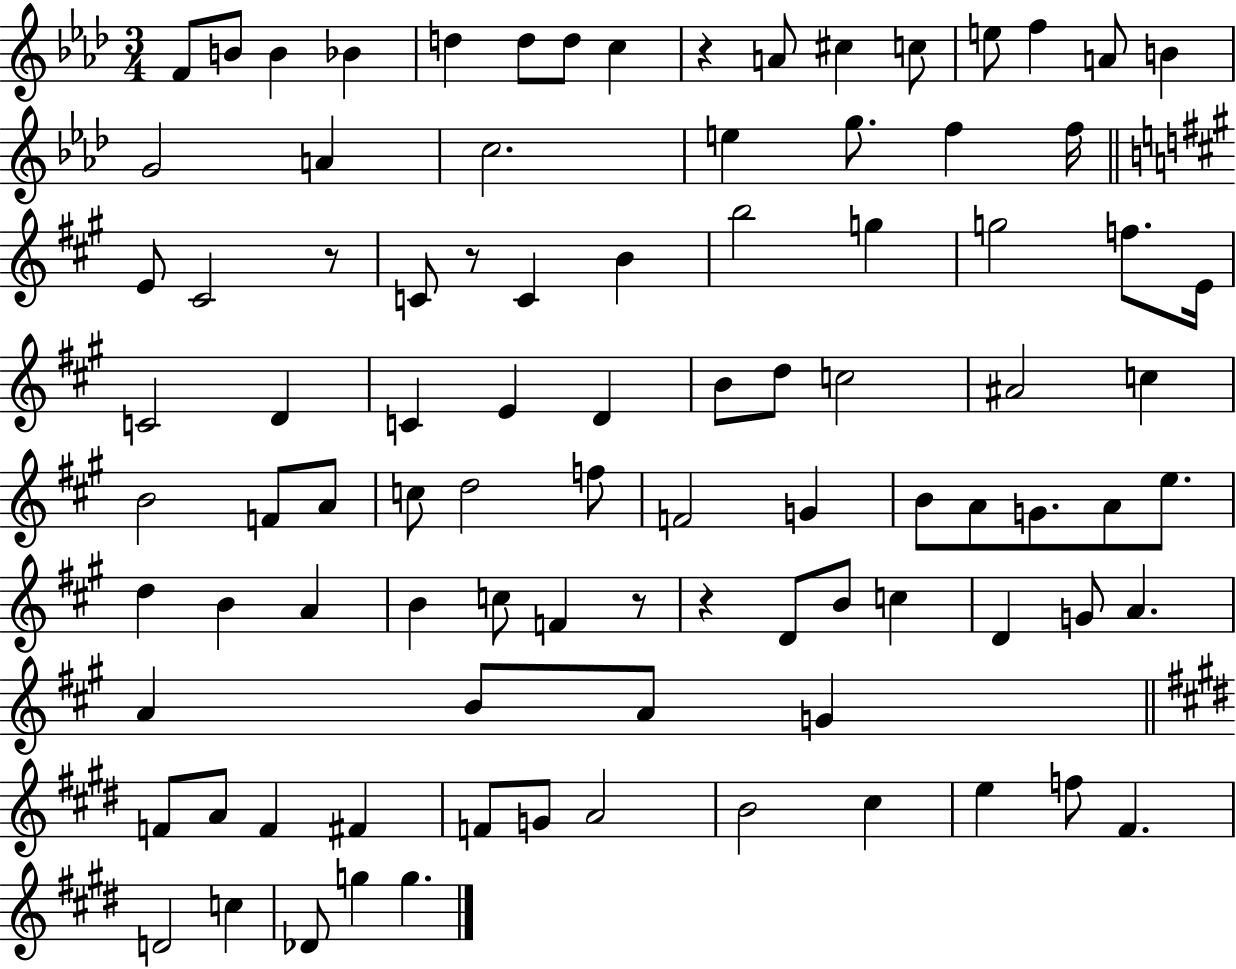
F4/e B4/e B4/q Bb4/q D5/q D5/e D5/e C5/q R/q A4/e C#5/q C5/e E5/e F5/q A4/e B4/q G4/h A4/q C5/h. E5/q G5/e. F5/q F5/s E4/e C#4/h R/e C4/e R/e C4/q B4/q B5/h G5/q G5/h F5/e. E4/s C4/h D4/q C4/q E4/q D4/q B4/e D5/e C5/h A#4/h C5/q B4/h F4/e A4/e C5/e D5/h F5/e F4/h G4/q B4/e A4/e G4/e. A4/e E5/e. D5/q B4/q A4/q B4/q C5/e F4/q R/e R/q D4/e B4/e C5/q D4/q G4/e A4/q. A4/q B4/e A4/e G4/q F4/e A4/e F4/q F#4/q F4/e G4/e A4/h B4/h C#5/q E5/q F5/e F#4/q. D4/h C5/q Db4/e G5/q G5/q.